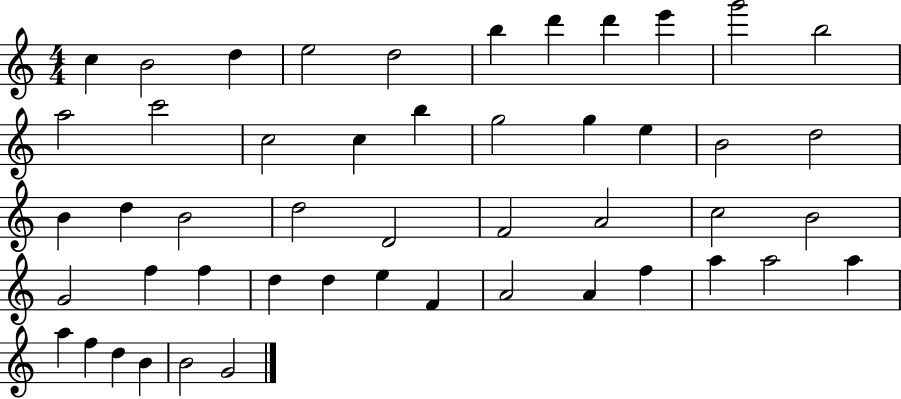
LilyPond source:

{
  \clef treble
  \numericTimeSignature
  \time 4/4
  \key c \major
  c''4 b'2 d''4 | e''2 d''2 | b''4 d'''4 d'''4 e'''4 | g'''2 b''2 | \break a''2 c'''2 | c''2 c''4 b''4 | g''2 g''4 e''4 | b'2 d''2 | \break b'4 d''4 b'2 | d''2 d'2 | f'2 a'2 | c''2 b'2 | \break g'2 f''4 f''4 | d''4 d''4 e''4 f'4 | a'2 a'4 f''4 | a''4 a''2 a''4 | \break a''4 f''4 d''4 b'4 | b'2 g'2 | \bar "|."
}